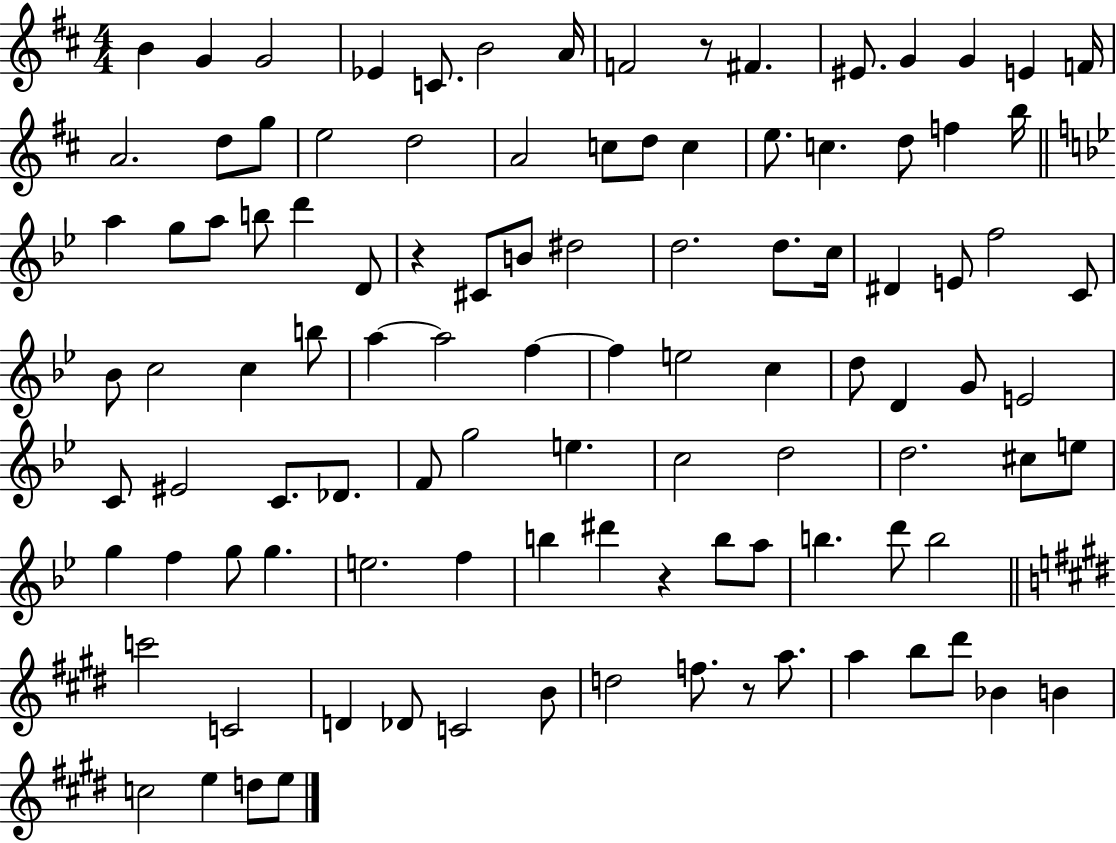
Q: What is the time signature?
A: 4/4